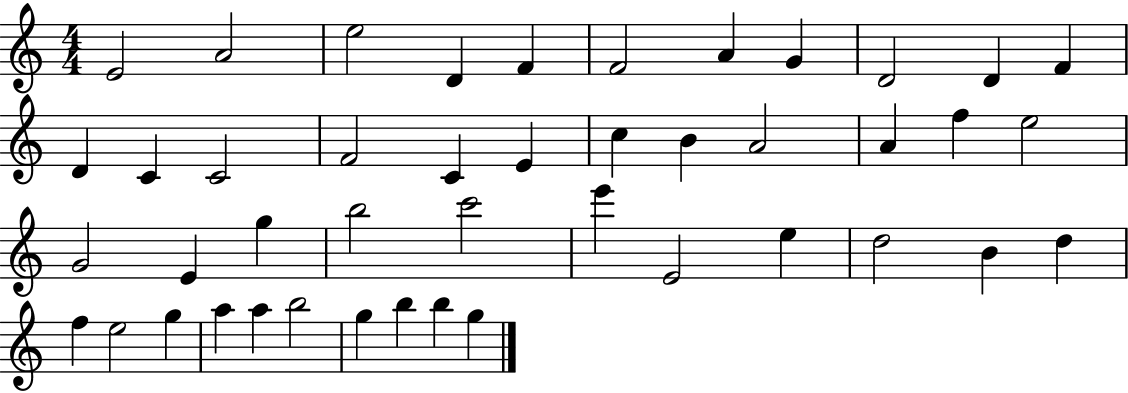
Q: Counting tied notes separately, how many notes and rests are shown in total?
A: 44